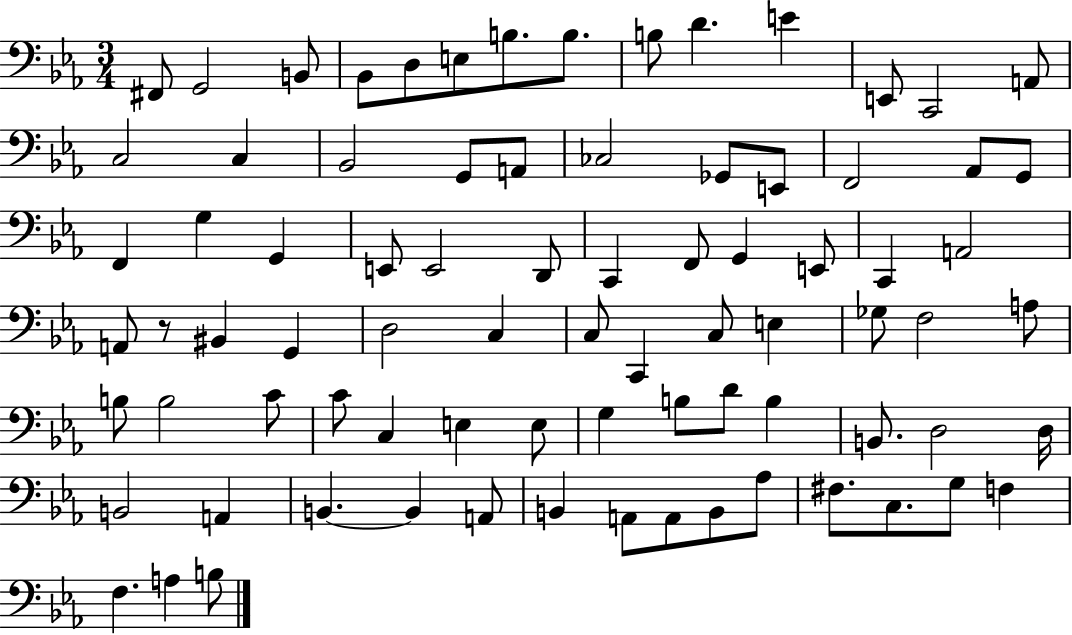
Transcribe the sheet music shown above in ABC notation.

X:1
T:
M:3/4
L:1/8
K:Eb clef=bass
^F,, G,,4 =B,, | B,, D, =E, =B,3/2 =B,3/2 | =B, D3 =E2 | =E,, C,,4 =A,, |
C,4 C,2 | B,,4 G,, =A,, | _C,4 _G,, =E,, | F,,4 A,, G,, |
F,,2 G,2 G,,2 | =E,, =E,,4 D,, | C,,2 F,, G,,2 =E,, | C,,2 =A,,4 |
=A,, z ^B,,2 G,,2 | D,4 C,2 | C, C,,2 C, =E,2 | _G, F,4 =A, |
=B, =B,4 C | C C,2 =E,2 =E, | G,2 =B, D =B,2 | =B,,3/2 D,4 D,/2 |
=B,,4 =A,,2 | =B,,3- =B,,2 =A,, | =B,,2 =A,, =A,, =B,, _A, | ^F,3/2 C,3/2 G, =F,2 |
F,3 =A,2 =B, |]